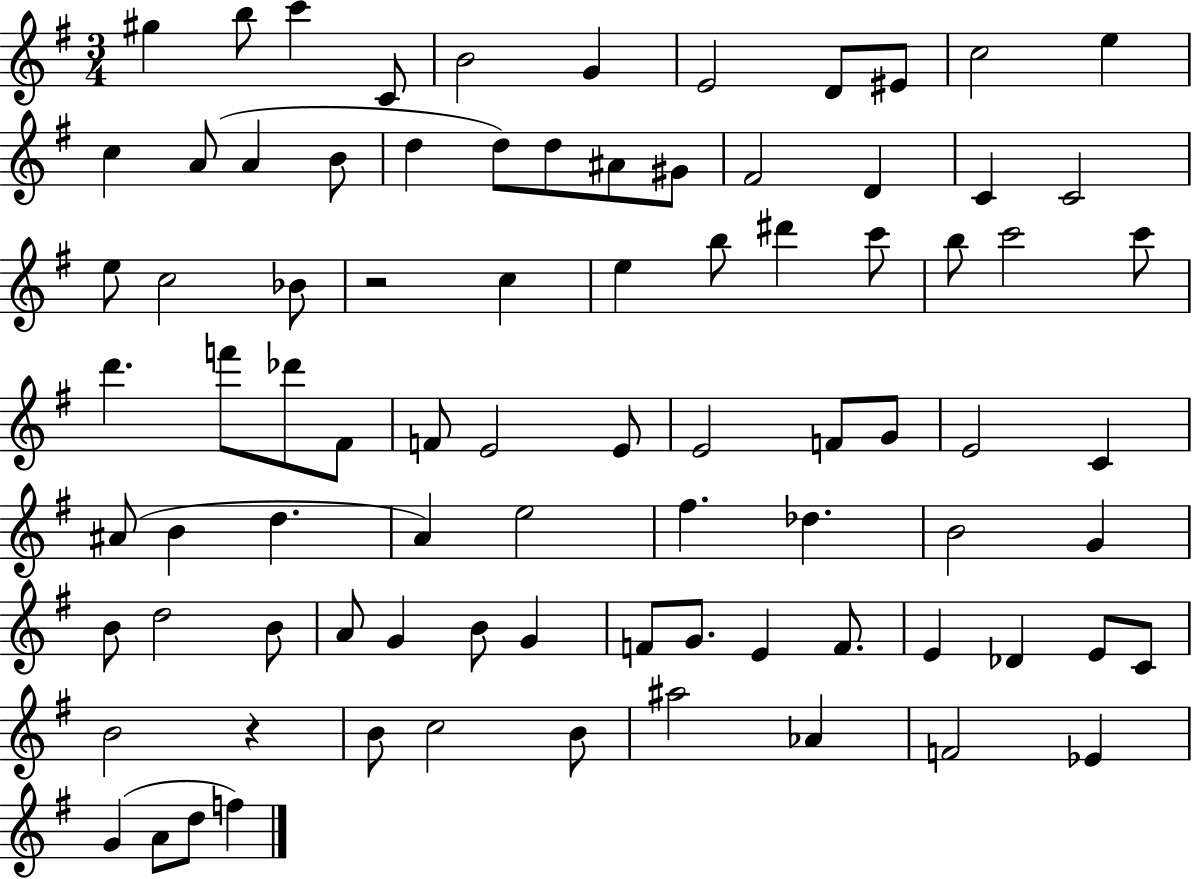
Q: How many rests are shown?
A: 2